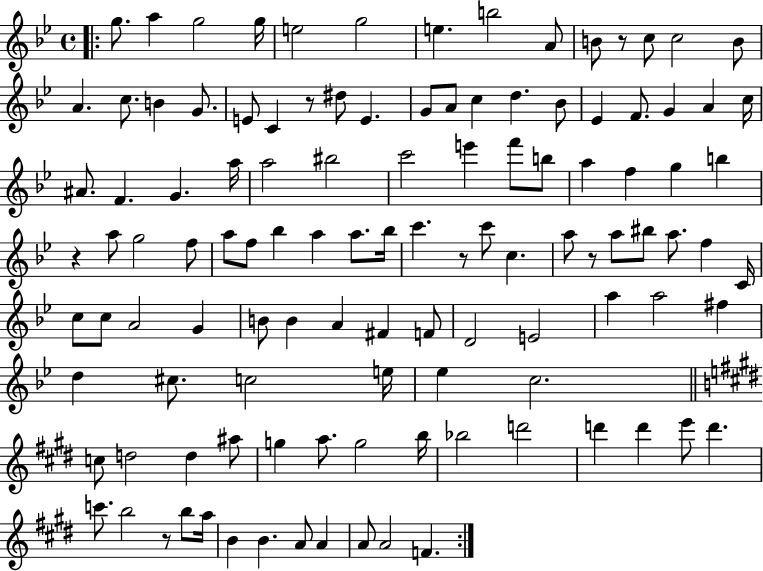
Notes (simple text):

G5/e. A5/q G5/h G5/s E5/h G5/h E5/q. B5/h A4/e B4/e R/e C5/e C5/h B4/e A4/q. C5/e. B4/q G4/e. E4/e C4/q R/e D#5/e E4/q. G4/e A4/e C5/q D5/q. Bb4/e Eb4/q F4/e. G4/q A4/q C5/s A#4/e. F4/q. G4/q. A5/s A5/h B#5/h C6/h E6/q F6/e B5/e A5/q F5/q G5/q B5/q R/q A5/e G5/h F5/e A5/e F5/e Bb5/q A5/q A5/e. Bb5/s C6/q. R/e C6/e C5/q. A5/e R/e A5/e B#5/e A5/e. F5/q C4/s C5/e C5/e A4/h G4/q B4/e B4/q A4/q F#4/q F4/e D4/h E4/h A5/q A5/h F#5/q D5/q C#5/e. C5/h E5/s Eb5/q C5/h. C5/e D5/h D5/q A#5/e G5/q A5/e. G5/h B5/s Bb5/h D6/h D6/q D6/q E6/e D6/q. C6/e. B5/h R/e B5/e A5/s B4/q B4/q. A4/e A4/q A4/e A4/h F4/q.